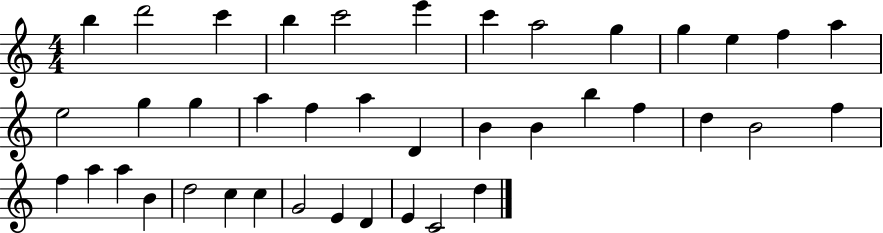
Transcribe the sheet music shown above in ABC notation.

X:1
T:
M:4/4
L:1/8
K:C
b2 d'4 c'2 | b2 c'4 e'2 | c'2 a4 g2 | g2 e2 f2 a2 |
e4 g2 g2 | a2 f2 a2 D2 | B2 B2 b2 f2 | d2 B4 f2 |
f2 a2 a2 B2 | d4 c2 c2 | G4 E2 D2 | E2 C4 d2 |]